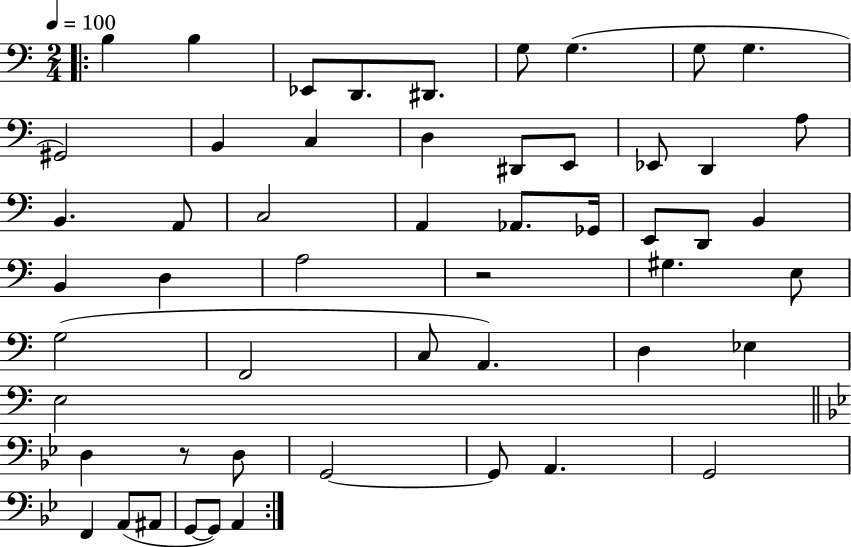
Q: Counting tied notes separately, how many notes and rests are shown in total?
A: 53